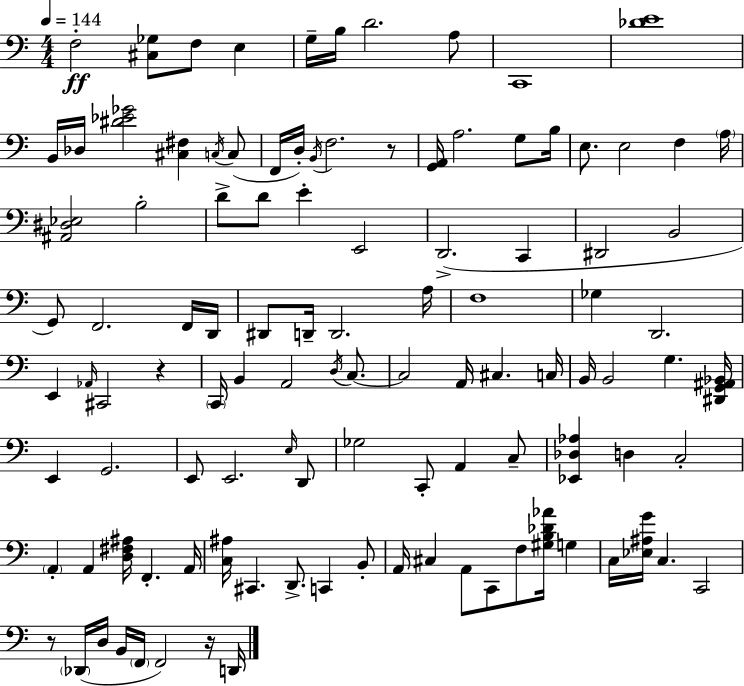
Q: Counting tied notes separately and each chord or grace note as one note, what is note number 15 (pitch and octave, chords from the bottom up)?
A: C3